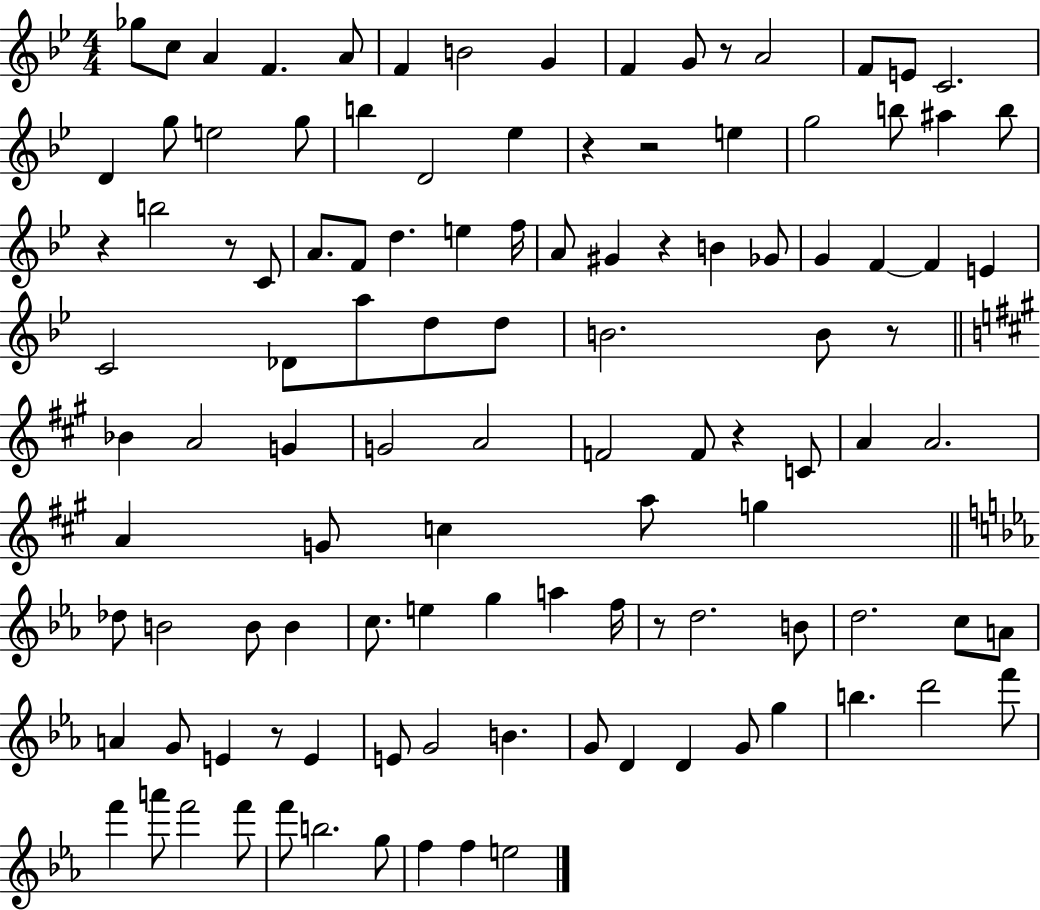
{
  \clef treble
  \numericTimeSignature
  \time 4/4
  \key bes \major
  ges''8 c''8 a'4 f'4. a'8 | f'4 b'2 g'4 | f'4 g'8 r8 a'2 | f'8 e'8 c'2. | \break d'4 g''8 e''2 g''8 | b''4 d'2 ees''4 | r4 r2 e''4 | g''2 b''8 ais''4 b''8 | \break r4 b''2 r8 c'8 | a'8. f'8 d''4. e''4 f''16 | a'8 gis'4 r4 b'4 ges'8 | g'4 f'4~ f'4 e'4 | \break c'2 des'8 a''8 d''8 d''8 | b'2. b'8 r8 | \bar "||" \break \key a \major bes'4 a'2 g'4 | g'2 a'2 | f'2 f'8 r4 c'8 | a'4 a'2. | \break a'4 g'8 c''4 a''8 g''4 | \bar "||" \break \key ees \major des''8 b'2 b'8 b'4 | c''8. e''4 g''4 a''4 f''16 | r8 d''2. b'8 | d''2. c''8 a'8 | \break a'4 g'8 e'4 r8 e'4 | e'8 g'2 b'4. | g'8 d'4 d'4 g'8 g''4 | b''4. d'''2 f'''8 | \break f'''4 a'''8 f'''2 f'''8 | f'''8 b''2. g''8 | f''4 f''4 e''2 | \bar "|."
}